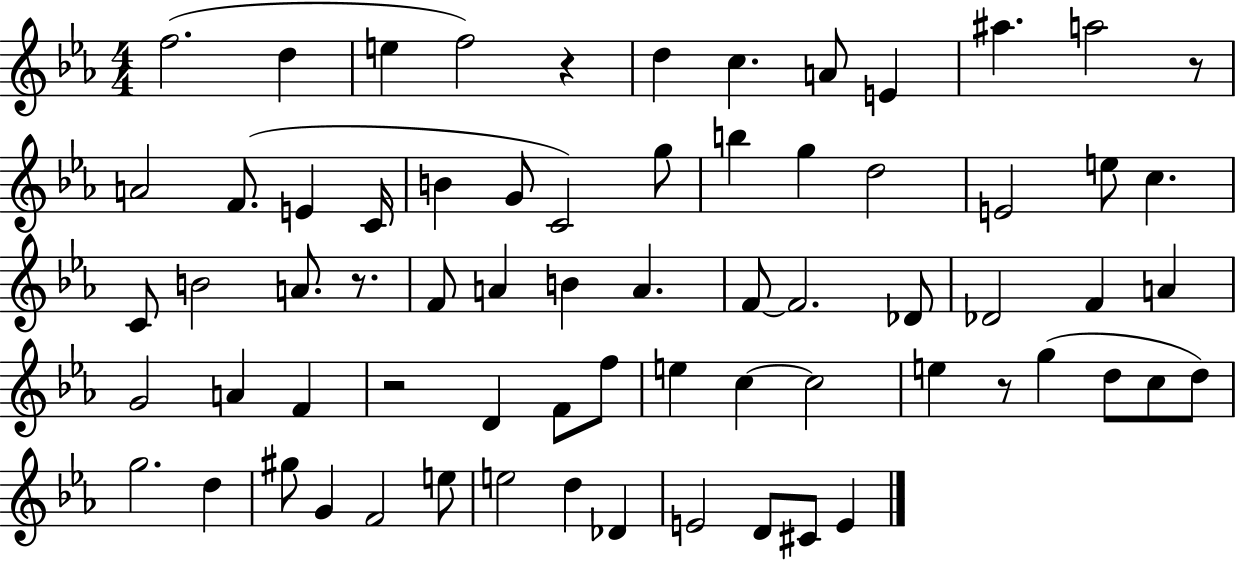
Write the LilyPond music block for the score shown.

{
  \clef treble
  \numericTimeSignature
  \time 4/4
  \key ees \major
  f''2.( d''4 | e''4 f''2) r4 | d''4 c''4. a'8 e'4 | ais''4. a''2 r8 | \break a'2 f'8.( e'4 c'16 | b'4 g'8 c'2) g''8 | b''4 g''4 d''2 | e'2 e''8 c''4. | \break c'8 b'2 a'8. r8. | f'8 a'4 b'4 a'4. | f'8~ f'2. des'8 | des'2 f'4 a'4 | \break g'2 a'4 f'4 | r2 d'4 f'8 f''8 | e''4 c''4~ c''2 | e''4 r8 g''4( d''8 c''8 d''8) | \break g''2. d''4 | gis''8 g'4 f'2 e''8 | e''2 d''4 des'4 | e'2 d'8 cis'8 e'4 | \break \bar "|."
}